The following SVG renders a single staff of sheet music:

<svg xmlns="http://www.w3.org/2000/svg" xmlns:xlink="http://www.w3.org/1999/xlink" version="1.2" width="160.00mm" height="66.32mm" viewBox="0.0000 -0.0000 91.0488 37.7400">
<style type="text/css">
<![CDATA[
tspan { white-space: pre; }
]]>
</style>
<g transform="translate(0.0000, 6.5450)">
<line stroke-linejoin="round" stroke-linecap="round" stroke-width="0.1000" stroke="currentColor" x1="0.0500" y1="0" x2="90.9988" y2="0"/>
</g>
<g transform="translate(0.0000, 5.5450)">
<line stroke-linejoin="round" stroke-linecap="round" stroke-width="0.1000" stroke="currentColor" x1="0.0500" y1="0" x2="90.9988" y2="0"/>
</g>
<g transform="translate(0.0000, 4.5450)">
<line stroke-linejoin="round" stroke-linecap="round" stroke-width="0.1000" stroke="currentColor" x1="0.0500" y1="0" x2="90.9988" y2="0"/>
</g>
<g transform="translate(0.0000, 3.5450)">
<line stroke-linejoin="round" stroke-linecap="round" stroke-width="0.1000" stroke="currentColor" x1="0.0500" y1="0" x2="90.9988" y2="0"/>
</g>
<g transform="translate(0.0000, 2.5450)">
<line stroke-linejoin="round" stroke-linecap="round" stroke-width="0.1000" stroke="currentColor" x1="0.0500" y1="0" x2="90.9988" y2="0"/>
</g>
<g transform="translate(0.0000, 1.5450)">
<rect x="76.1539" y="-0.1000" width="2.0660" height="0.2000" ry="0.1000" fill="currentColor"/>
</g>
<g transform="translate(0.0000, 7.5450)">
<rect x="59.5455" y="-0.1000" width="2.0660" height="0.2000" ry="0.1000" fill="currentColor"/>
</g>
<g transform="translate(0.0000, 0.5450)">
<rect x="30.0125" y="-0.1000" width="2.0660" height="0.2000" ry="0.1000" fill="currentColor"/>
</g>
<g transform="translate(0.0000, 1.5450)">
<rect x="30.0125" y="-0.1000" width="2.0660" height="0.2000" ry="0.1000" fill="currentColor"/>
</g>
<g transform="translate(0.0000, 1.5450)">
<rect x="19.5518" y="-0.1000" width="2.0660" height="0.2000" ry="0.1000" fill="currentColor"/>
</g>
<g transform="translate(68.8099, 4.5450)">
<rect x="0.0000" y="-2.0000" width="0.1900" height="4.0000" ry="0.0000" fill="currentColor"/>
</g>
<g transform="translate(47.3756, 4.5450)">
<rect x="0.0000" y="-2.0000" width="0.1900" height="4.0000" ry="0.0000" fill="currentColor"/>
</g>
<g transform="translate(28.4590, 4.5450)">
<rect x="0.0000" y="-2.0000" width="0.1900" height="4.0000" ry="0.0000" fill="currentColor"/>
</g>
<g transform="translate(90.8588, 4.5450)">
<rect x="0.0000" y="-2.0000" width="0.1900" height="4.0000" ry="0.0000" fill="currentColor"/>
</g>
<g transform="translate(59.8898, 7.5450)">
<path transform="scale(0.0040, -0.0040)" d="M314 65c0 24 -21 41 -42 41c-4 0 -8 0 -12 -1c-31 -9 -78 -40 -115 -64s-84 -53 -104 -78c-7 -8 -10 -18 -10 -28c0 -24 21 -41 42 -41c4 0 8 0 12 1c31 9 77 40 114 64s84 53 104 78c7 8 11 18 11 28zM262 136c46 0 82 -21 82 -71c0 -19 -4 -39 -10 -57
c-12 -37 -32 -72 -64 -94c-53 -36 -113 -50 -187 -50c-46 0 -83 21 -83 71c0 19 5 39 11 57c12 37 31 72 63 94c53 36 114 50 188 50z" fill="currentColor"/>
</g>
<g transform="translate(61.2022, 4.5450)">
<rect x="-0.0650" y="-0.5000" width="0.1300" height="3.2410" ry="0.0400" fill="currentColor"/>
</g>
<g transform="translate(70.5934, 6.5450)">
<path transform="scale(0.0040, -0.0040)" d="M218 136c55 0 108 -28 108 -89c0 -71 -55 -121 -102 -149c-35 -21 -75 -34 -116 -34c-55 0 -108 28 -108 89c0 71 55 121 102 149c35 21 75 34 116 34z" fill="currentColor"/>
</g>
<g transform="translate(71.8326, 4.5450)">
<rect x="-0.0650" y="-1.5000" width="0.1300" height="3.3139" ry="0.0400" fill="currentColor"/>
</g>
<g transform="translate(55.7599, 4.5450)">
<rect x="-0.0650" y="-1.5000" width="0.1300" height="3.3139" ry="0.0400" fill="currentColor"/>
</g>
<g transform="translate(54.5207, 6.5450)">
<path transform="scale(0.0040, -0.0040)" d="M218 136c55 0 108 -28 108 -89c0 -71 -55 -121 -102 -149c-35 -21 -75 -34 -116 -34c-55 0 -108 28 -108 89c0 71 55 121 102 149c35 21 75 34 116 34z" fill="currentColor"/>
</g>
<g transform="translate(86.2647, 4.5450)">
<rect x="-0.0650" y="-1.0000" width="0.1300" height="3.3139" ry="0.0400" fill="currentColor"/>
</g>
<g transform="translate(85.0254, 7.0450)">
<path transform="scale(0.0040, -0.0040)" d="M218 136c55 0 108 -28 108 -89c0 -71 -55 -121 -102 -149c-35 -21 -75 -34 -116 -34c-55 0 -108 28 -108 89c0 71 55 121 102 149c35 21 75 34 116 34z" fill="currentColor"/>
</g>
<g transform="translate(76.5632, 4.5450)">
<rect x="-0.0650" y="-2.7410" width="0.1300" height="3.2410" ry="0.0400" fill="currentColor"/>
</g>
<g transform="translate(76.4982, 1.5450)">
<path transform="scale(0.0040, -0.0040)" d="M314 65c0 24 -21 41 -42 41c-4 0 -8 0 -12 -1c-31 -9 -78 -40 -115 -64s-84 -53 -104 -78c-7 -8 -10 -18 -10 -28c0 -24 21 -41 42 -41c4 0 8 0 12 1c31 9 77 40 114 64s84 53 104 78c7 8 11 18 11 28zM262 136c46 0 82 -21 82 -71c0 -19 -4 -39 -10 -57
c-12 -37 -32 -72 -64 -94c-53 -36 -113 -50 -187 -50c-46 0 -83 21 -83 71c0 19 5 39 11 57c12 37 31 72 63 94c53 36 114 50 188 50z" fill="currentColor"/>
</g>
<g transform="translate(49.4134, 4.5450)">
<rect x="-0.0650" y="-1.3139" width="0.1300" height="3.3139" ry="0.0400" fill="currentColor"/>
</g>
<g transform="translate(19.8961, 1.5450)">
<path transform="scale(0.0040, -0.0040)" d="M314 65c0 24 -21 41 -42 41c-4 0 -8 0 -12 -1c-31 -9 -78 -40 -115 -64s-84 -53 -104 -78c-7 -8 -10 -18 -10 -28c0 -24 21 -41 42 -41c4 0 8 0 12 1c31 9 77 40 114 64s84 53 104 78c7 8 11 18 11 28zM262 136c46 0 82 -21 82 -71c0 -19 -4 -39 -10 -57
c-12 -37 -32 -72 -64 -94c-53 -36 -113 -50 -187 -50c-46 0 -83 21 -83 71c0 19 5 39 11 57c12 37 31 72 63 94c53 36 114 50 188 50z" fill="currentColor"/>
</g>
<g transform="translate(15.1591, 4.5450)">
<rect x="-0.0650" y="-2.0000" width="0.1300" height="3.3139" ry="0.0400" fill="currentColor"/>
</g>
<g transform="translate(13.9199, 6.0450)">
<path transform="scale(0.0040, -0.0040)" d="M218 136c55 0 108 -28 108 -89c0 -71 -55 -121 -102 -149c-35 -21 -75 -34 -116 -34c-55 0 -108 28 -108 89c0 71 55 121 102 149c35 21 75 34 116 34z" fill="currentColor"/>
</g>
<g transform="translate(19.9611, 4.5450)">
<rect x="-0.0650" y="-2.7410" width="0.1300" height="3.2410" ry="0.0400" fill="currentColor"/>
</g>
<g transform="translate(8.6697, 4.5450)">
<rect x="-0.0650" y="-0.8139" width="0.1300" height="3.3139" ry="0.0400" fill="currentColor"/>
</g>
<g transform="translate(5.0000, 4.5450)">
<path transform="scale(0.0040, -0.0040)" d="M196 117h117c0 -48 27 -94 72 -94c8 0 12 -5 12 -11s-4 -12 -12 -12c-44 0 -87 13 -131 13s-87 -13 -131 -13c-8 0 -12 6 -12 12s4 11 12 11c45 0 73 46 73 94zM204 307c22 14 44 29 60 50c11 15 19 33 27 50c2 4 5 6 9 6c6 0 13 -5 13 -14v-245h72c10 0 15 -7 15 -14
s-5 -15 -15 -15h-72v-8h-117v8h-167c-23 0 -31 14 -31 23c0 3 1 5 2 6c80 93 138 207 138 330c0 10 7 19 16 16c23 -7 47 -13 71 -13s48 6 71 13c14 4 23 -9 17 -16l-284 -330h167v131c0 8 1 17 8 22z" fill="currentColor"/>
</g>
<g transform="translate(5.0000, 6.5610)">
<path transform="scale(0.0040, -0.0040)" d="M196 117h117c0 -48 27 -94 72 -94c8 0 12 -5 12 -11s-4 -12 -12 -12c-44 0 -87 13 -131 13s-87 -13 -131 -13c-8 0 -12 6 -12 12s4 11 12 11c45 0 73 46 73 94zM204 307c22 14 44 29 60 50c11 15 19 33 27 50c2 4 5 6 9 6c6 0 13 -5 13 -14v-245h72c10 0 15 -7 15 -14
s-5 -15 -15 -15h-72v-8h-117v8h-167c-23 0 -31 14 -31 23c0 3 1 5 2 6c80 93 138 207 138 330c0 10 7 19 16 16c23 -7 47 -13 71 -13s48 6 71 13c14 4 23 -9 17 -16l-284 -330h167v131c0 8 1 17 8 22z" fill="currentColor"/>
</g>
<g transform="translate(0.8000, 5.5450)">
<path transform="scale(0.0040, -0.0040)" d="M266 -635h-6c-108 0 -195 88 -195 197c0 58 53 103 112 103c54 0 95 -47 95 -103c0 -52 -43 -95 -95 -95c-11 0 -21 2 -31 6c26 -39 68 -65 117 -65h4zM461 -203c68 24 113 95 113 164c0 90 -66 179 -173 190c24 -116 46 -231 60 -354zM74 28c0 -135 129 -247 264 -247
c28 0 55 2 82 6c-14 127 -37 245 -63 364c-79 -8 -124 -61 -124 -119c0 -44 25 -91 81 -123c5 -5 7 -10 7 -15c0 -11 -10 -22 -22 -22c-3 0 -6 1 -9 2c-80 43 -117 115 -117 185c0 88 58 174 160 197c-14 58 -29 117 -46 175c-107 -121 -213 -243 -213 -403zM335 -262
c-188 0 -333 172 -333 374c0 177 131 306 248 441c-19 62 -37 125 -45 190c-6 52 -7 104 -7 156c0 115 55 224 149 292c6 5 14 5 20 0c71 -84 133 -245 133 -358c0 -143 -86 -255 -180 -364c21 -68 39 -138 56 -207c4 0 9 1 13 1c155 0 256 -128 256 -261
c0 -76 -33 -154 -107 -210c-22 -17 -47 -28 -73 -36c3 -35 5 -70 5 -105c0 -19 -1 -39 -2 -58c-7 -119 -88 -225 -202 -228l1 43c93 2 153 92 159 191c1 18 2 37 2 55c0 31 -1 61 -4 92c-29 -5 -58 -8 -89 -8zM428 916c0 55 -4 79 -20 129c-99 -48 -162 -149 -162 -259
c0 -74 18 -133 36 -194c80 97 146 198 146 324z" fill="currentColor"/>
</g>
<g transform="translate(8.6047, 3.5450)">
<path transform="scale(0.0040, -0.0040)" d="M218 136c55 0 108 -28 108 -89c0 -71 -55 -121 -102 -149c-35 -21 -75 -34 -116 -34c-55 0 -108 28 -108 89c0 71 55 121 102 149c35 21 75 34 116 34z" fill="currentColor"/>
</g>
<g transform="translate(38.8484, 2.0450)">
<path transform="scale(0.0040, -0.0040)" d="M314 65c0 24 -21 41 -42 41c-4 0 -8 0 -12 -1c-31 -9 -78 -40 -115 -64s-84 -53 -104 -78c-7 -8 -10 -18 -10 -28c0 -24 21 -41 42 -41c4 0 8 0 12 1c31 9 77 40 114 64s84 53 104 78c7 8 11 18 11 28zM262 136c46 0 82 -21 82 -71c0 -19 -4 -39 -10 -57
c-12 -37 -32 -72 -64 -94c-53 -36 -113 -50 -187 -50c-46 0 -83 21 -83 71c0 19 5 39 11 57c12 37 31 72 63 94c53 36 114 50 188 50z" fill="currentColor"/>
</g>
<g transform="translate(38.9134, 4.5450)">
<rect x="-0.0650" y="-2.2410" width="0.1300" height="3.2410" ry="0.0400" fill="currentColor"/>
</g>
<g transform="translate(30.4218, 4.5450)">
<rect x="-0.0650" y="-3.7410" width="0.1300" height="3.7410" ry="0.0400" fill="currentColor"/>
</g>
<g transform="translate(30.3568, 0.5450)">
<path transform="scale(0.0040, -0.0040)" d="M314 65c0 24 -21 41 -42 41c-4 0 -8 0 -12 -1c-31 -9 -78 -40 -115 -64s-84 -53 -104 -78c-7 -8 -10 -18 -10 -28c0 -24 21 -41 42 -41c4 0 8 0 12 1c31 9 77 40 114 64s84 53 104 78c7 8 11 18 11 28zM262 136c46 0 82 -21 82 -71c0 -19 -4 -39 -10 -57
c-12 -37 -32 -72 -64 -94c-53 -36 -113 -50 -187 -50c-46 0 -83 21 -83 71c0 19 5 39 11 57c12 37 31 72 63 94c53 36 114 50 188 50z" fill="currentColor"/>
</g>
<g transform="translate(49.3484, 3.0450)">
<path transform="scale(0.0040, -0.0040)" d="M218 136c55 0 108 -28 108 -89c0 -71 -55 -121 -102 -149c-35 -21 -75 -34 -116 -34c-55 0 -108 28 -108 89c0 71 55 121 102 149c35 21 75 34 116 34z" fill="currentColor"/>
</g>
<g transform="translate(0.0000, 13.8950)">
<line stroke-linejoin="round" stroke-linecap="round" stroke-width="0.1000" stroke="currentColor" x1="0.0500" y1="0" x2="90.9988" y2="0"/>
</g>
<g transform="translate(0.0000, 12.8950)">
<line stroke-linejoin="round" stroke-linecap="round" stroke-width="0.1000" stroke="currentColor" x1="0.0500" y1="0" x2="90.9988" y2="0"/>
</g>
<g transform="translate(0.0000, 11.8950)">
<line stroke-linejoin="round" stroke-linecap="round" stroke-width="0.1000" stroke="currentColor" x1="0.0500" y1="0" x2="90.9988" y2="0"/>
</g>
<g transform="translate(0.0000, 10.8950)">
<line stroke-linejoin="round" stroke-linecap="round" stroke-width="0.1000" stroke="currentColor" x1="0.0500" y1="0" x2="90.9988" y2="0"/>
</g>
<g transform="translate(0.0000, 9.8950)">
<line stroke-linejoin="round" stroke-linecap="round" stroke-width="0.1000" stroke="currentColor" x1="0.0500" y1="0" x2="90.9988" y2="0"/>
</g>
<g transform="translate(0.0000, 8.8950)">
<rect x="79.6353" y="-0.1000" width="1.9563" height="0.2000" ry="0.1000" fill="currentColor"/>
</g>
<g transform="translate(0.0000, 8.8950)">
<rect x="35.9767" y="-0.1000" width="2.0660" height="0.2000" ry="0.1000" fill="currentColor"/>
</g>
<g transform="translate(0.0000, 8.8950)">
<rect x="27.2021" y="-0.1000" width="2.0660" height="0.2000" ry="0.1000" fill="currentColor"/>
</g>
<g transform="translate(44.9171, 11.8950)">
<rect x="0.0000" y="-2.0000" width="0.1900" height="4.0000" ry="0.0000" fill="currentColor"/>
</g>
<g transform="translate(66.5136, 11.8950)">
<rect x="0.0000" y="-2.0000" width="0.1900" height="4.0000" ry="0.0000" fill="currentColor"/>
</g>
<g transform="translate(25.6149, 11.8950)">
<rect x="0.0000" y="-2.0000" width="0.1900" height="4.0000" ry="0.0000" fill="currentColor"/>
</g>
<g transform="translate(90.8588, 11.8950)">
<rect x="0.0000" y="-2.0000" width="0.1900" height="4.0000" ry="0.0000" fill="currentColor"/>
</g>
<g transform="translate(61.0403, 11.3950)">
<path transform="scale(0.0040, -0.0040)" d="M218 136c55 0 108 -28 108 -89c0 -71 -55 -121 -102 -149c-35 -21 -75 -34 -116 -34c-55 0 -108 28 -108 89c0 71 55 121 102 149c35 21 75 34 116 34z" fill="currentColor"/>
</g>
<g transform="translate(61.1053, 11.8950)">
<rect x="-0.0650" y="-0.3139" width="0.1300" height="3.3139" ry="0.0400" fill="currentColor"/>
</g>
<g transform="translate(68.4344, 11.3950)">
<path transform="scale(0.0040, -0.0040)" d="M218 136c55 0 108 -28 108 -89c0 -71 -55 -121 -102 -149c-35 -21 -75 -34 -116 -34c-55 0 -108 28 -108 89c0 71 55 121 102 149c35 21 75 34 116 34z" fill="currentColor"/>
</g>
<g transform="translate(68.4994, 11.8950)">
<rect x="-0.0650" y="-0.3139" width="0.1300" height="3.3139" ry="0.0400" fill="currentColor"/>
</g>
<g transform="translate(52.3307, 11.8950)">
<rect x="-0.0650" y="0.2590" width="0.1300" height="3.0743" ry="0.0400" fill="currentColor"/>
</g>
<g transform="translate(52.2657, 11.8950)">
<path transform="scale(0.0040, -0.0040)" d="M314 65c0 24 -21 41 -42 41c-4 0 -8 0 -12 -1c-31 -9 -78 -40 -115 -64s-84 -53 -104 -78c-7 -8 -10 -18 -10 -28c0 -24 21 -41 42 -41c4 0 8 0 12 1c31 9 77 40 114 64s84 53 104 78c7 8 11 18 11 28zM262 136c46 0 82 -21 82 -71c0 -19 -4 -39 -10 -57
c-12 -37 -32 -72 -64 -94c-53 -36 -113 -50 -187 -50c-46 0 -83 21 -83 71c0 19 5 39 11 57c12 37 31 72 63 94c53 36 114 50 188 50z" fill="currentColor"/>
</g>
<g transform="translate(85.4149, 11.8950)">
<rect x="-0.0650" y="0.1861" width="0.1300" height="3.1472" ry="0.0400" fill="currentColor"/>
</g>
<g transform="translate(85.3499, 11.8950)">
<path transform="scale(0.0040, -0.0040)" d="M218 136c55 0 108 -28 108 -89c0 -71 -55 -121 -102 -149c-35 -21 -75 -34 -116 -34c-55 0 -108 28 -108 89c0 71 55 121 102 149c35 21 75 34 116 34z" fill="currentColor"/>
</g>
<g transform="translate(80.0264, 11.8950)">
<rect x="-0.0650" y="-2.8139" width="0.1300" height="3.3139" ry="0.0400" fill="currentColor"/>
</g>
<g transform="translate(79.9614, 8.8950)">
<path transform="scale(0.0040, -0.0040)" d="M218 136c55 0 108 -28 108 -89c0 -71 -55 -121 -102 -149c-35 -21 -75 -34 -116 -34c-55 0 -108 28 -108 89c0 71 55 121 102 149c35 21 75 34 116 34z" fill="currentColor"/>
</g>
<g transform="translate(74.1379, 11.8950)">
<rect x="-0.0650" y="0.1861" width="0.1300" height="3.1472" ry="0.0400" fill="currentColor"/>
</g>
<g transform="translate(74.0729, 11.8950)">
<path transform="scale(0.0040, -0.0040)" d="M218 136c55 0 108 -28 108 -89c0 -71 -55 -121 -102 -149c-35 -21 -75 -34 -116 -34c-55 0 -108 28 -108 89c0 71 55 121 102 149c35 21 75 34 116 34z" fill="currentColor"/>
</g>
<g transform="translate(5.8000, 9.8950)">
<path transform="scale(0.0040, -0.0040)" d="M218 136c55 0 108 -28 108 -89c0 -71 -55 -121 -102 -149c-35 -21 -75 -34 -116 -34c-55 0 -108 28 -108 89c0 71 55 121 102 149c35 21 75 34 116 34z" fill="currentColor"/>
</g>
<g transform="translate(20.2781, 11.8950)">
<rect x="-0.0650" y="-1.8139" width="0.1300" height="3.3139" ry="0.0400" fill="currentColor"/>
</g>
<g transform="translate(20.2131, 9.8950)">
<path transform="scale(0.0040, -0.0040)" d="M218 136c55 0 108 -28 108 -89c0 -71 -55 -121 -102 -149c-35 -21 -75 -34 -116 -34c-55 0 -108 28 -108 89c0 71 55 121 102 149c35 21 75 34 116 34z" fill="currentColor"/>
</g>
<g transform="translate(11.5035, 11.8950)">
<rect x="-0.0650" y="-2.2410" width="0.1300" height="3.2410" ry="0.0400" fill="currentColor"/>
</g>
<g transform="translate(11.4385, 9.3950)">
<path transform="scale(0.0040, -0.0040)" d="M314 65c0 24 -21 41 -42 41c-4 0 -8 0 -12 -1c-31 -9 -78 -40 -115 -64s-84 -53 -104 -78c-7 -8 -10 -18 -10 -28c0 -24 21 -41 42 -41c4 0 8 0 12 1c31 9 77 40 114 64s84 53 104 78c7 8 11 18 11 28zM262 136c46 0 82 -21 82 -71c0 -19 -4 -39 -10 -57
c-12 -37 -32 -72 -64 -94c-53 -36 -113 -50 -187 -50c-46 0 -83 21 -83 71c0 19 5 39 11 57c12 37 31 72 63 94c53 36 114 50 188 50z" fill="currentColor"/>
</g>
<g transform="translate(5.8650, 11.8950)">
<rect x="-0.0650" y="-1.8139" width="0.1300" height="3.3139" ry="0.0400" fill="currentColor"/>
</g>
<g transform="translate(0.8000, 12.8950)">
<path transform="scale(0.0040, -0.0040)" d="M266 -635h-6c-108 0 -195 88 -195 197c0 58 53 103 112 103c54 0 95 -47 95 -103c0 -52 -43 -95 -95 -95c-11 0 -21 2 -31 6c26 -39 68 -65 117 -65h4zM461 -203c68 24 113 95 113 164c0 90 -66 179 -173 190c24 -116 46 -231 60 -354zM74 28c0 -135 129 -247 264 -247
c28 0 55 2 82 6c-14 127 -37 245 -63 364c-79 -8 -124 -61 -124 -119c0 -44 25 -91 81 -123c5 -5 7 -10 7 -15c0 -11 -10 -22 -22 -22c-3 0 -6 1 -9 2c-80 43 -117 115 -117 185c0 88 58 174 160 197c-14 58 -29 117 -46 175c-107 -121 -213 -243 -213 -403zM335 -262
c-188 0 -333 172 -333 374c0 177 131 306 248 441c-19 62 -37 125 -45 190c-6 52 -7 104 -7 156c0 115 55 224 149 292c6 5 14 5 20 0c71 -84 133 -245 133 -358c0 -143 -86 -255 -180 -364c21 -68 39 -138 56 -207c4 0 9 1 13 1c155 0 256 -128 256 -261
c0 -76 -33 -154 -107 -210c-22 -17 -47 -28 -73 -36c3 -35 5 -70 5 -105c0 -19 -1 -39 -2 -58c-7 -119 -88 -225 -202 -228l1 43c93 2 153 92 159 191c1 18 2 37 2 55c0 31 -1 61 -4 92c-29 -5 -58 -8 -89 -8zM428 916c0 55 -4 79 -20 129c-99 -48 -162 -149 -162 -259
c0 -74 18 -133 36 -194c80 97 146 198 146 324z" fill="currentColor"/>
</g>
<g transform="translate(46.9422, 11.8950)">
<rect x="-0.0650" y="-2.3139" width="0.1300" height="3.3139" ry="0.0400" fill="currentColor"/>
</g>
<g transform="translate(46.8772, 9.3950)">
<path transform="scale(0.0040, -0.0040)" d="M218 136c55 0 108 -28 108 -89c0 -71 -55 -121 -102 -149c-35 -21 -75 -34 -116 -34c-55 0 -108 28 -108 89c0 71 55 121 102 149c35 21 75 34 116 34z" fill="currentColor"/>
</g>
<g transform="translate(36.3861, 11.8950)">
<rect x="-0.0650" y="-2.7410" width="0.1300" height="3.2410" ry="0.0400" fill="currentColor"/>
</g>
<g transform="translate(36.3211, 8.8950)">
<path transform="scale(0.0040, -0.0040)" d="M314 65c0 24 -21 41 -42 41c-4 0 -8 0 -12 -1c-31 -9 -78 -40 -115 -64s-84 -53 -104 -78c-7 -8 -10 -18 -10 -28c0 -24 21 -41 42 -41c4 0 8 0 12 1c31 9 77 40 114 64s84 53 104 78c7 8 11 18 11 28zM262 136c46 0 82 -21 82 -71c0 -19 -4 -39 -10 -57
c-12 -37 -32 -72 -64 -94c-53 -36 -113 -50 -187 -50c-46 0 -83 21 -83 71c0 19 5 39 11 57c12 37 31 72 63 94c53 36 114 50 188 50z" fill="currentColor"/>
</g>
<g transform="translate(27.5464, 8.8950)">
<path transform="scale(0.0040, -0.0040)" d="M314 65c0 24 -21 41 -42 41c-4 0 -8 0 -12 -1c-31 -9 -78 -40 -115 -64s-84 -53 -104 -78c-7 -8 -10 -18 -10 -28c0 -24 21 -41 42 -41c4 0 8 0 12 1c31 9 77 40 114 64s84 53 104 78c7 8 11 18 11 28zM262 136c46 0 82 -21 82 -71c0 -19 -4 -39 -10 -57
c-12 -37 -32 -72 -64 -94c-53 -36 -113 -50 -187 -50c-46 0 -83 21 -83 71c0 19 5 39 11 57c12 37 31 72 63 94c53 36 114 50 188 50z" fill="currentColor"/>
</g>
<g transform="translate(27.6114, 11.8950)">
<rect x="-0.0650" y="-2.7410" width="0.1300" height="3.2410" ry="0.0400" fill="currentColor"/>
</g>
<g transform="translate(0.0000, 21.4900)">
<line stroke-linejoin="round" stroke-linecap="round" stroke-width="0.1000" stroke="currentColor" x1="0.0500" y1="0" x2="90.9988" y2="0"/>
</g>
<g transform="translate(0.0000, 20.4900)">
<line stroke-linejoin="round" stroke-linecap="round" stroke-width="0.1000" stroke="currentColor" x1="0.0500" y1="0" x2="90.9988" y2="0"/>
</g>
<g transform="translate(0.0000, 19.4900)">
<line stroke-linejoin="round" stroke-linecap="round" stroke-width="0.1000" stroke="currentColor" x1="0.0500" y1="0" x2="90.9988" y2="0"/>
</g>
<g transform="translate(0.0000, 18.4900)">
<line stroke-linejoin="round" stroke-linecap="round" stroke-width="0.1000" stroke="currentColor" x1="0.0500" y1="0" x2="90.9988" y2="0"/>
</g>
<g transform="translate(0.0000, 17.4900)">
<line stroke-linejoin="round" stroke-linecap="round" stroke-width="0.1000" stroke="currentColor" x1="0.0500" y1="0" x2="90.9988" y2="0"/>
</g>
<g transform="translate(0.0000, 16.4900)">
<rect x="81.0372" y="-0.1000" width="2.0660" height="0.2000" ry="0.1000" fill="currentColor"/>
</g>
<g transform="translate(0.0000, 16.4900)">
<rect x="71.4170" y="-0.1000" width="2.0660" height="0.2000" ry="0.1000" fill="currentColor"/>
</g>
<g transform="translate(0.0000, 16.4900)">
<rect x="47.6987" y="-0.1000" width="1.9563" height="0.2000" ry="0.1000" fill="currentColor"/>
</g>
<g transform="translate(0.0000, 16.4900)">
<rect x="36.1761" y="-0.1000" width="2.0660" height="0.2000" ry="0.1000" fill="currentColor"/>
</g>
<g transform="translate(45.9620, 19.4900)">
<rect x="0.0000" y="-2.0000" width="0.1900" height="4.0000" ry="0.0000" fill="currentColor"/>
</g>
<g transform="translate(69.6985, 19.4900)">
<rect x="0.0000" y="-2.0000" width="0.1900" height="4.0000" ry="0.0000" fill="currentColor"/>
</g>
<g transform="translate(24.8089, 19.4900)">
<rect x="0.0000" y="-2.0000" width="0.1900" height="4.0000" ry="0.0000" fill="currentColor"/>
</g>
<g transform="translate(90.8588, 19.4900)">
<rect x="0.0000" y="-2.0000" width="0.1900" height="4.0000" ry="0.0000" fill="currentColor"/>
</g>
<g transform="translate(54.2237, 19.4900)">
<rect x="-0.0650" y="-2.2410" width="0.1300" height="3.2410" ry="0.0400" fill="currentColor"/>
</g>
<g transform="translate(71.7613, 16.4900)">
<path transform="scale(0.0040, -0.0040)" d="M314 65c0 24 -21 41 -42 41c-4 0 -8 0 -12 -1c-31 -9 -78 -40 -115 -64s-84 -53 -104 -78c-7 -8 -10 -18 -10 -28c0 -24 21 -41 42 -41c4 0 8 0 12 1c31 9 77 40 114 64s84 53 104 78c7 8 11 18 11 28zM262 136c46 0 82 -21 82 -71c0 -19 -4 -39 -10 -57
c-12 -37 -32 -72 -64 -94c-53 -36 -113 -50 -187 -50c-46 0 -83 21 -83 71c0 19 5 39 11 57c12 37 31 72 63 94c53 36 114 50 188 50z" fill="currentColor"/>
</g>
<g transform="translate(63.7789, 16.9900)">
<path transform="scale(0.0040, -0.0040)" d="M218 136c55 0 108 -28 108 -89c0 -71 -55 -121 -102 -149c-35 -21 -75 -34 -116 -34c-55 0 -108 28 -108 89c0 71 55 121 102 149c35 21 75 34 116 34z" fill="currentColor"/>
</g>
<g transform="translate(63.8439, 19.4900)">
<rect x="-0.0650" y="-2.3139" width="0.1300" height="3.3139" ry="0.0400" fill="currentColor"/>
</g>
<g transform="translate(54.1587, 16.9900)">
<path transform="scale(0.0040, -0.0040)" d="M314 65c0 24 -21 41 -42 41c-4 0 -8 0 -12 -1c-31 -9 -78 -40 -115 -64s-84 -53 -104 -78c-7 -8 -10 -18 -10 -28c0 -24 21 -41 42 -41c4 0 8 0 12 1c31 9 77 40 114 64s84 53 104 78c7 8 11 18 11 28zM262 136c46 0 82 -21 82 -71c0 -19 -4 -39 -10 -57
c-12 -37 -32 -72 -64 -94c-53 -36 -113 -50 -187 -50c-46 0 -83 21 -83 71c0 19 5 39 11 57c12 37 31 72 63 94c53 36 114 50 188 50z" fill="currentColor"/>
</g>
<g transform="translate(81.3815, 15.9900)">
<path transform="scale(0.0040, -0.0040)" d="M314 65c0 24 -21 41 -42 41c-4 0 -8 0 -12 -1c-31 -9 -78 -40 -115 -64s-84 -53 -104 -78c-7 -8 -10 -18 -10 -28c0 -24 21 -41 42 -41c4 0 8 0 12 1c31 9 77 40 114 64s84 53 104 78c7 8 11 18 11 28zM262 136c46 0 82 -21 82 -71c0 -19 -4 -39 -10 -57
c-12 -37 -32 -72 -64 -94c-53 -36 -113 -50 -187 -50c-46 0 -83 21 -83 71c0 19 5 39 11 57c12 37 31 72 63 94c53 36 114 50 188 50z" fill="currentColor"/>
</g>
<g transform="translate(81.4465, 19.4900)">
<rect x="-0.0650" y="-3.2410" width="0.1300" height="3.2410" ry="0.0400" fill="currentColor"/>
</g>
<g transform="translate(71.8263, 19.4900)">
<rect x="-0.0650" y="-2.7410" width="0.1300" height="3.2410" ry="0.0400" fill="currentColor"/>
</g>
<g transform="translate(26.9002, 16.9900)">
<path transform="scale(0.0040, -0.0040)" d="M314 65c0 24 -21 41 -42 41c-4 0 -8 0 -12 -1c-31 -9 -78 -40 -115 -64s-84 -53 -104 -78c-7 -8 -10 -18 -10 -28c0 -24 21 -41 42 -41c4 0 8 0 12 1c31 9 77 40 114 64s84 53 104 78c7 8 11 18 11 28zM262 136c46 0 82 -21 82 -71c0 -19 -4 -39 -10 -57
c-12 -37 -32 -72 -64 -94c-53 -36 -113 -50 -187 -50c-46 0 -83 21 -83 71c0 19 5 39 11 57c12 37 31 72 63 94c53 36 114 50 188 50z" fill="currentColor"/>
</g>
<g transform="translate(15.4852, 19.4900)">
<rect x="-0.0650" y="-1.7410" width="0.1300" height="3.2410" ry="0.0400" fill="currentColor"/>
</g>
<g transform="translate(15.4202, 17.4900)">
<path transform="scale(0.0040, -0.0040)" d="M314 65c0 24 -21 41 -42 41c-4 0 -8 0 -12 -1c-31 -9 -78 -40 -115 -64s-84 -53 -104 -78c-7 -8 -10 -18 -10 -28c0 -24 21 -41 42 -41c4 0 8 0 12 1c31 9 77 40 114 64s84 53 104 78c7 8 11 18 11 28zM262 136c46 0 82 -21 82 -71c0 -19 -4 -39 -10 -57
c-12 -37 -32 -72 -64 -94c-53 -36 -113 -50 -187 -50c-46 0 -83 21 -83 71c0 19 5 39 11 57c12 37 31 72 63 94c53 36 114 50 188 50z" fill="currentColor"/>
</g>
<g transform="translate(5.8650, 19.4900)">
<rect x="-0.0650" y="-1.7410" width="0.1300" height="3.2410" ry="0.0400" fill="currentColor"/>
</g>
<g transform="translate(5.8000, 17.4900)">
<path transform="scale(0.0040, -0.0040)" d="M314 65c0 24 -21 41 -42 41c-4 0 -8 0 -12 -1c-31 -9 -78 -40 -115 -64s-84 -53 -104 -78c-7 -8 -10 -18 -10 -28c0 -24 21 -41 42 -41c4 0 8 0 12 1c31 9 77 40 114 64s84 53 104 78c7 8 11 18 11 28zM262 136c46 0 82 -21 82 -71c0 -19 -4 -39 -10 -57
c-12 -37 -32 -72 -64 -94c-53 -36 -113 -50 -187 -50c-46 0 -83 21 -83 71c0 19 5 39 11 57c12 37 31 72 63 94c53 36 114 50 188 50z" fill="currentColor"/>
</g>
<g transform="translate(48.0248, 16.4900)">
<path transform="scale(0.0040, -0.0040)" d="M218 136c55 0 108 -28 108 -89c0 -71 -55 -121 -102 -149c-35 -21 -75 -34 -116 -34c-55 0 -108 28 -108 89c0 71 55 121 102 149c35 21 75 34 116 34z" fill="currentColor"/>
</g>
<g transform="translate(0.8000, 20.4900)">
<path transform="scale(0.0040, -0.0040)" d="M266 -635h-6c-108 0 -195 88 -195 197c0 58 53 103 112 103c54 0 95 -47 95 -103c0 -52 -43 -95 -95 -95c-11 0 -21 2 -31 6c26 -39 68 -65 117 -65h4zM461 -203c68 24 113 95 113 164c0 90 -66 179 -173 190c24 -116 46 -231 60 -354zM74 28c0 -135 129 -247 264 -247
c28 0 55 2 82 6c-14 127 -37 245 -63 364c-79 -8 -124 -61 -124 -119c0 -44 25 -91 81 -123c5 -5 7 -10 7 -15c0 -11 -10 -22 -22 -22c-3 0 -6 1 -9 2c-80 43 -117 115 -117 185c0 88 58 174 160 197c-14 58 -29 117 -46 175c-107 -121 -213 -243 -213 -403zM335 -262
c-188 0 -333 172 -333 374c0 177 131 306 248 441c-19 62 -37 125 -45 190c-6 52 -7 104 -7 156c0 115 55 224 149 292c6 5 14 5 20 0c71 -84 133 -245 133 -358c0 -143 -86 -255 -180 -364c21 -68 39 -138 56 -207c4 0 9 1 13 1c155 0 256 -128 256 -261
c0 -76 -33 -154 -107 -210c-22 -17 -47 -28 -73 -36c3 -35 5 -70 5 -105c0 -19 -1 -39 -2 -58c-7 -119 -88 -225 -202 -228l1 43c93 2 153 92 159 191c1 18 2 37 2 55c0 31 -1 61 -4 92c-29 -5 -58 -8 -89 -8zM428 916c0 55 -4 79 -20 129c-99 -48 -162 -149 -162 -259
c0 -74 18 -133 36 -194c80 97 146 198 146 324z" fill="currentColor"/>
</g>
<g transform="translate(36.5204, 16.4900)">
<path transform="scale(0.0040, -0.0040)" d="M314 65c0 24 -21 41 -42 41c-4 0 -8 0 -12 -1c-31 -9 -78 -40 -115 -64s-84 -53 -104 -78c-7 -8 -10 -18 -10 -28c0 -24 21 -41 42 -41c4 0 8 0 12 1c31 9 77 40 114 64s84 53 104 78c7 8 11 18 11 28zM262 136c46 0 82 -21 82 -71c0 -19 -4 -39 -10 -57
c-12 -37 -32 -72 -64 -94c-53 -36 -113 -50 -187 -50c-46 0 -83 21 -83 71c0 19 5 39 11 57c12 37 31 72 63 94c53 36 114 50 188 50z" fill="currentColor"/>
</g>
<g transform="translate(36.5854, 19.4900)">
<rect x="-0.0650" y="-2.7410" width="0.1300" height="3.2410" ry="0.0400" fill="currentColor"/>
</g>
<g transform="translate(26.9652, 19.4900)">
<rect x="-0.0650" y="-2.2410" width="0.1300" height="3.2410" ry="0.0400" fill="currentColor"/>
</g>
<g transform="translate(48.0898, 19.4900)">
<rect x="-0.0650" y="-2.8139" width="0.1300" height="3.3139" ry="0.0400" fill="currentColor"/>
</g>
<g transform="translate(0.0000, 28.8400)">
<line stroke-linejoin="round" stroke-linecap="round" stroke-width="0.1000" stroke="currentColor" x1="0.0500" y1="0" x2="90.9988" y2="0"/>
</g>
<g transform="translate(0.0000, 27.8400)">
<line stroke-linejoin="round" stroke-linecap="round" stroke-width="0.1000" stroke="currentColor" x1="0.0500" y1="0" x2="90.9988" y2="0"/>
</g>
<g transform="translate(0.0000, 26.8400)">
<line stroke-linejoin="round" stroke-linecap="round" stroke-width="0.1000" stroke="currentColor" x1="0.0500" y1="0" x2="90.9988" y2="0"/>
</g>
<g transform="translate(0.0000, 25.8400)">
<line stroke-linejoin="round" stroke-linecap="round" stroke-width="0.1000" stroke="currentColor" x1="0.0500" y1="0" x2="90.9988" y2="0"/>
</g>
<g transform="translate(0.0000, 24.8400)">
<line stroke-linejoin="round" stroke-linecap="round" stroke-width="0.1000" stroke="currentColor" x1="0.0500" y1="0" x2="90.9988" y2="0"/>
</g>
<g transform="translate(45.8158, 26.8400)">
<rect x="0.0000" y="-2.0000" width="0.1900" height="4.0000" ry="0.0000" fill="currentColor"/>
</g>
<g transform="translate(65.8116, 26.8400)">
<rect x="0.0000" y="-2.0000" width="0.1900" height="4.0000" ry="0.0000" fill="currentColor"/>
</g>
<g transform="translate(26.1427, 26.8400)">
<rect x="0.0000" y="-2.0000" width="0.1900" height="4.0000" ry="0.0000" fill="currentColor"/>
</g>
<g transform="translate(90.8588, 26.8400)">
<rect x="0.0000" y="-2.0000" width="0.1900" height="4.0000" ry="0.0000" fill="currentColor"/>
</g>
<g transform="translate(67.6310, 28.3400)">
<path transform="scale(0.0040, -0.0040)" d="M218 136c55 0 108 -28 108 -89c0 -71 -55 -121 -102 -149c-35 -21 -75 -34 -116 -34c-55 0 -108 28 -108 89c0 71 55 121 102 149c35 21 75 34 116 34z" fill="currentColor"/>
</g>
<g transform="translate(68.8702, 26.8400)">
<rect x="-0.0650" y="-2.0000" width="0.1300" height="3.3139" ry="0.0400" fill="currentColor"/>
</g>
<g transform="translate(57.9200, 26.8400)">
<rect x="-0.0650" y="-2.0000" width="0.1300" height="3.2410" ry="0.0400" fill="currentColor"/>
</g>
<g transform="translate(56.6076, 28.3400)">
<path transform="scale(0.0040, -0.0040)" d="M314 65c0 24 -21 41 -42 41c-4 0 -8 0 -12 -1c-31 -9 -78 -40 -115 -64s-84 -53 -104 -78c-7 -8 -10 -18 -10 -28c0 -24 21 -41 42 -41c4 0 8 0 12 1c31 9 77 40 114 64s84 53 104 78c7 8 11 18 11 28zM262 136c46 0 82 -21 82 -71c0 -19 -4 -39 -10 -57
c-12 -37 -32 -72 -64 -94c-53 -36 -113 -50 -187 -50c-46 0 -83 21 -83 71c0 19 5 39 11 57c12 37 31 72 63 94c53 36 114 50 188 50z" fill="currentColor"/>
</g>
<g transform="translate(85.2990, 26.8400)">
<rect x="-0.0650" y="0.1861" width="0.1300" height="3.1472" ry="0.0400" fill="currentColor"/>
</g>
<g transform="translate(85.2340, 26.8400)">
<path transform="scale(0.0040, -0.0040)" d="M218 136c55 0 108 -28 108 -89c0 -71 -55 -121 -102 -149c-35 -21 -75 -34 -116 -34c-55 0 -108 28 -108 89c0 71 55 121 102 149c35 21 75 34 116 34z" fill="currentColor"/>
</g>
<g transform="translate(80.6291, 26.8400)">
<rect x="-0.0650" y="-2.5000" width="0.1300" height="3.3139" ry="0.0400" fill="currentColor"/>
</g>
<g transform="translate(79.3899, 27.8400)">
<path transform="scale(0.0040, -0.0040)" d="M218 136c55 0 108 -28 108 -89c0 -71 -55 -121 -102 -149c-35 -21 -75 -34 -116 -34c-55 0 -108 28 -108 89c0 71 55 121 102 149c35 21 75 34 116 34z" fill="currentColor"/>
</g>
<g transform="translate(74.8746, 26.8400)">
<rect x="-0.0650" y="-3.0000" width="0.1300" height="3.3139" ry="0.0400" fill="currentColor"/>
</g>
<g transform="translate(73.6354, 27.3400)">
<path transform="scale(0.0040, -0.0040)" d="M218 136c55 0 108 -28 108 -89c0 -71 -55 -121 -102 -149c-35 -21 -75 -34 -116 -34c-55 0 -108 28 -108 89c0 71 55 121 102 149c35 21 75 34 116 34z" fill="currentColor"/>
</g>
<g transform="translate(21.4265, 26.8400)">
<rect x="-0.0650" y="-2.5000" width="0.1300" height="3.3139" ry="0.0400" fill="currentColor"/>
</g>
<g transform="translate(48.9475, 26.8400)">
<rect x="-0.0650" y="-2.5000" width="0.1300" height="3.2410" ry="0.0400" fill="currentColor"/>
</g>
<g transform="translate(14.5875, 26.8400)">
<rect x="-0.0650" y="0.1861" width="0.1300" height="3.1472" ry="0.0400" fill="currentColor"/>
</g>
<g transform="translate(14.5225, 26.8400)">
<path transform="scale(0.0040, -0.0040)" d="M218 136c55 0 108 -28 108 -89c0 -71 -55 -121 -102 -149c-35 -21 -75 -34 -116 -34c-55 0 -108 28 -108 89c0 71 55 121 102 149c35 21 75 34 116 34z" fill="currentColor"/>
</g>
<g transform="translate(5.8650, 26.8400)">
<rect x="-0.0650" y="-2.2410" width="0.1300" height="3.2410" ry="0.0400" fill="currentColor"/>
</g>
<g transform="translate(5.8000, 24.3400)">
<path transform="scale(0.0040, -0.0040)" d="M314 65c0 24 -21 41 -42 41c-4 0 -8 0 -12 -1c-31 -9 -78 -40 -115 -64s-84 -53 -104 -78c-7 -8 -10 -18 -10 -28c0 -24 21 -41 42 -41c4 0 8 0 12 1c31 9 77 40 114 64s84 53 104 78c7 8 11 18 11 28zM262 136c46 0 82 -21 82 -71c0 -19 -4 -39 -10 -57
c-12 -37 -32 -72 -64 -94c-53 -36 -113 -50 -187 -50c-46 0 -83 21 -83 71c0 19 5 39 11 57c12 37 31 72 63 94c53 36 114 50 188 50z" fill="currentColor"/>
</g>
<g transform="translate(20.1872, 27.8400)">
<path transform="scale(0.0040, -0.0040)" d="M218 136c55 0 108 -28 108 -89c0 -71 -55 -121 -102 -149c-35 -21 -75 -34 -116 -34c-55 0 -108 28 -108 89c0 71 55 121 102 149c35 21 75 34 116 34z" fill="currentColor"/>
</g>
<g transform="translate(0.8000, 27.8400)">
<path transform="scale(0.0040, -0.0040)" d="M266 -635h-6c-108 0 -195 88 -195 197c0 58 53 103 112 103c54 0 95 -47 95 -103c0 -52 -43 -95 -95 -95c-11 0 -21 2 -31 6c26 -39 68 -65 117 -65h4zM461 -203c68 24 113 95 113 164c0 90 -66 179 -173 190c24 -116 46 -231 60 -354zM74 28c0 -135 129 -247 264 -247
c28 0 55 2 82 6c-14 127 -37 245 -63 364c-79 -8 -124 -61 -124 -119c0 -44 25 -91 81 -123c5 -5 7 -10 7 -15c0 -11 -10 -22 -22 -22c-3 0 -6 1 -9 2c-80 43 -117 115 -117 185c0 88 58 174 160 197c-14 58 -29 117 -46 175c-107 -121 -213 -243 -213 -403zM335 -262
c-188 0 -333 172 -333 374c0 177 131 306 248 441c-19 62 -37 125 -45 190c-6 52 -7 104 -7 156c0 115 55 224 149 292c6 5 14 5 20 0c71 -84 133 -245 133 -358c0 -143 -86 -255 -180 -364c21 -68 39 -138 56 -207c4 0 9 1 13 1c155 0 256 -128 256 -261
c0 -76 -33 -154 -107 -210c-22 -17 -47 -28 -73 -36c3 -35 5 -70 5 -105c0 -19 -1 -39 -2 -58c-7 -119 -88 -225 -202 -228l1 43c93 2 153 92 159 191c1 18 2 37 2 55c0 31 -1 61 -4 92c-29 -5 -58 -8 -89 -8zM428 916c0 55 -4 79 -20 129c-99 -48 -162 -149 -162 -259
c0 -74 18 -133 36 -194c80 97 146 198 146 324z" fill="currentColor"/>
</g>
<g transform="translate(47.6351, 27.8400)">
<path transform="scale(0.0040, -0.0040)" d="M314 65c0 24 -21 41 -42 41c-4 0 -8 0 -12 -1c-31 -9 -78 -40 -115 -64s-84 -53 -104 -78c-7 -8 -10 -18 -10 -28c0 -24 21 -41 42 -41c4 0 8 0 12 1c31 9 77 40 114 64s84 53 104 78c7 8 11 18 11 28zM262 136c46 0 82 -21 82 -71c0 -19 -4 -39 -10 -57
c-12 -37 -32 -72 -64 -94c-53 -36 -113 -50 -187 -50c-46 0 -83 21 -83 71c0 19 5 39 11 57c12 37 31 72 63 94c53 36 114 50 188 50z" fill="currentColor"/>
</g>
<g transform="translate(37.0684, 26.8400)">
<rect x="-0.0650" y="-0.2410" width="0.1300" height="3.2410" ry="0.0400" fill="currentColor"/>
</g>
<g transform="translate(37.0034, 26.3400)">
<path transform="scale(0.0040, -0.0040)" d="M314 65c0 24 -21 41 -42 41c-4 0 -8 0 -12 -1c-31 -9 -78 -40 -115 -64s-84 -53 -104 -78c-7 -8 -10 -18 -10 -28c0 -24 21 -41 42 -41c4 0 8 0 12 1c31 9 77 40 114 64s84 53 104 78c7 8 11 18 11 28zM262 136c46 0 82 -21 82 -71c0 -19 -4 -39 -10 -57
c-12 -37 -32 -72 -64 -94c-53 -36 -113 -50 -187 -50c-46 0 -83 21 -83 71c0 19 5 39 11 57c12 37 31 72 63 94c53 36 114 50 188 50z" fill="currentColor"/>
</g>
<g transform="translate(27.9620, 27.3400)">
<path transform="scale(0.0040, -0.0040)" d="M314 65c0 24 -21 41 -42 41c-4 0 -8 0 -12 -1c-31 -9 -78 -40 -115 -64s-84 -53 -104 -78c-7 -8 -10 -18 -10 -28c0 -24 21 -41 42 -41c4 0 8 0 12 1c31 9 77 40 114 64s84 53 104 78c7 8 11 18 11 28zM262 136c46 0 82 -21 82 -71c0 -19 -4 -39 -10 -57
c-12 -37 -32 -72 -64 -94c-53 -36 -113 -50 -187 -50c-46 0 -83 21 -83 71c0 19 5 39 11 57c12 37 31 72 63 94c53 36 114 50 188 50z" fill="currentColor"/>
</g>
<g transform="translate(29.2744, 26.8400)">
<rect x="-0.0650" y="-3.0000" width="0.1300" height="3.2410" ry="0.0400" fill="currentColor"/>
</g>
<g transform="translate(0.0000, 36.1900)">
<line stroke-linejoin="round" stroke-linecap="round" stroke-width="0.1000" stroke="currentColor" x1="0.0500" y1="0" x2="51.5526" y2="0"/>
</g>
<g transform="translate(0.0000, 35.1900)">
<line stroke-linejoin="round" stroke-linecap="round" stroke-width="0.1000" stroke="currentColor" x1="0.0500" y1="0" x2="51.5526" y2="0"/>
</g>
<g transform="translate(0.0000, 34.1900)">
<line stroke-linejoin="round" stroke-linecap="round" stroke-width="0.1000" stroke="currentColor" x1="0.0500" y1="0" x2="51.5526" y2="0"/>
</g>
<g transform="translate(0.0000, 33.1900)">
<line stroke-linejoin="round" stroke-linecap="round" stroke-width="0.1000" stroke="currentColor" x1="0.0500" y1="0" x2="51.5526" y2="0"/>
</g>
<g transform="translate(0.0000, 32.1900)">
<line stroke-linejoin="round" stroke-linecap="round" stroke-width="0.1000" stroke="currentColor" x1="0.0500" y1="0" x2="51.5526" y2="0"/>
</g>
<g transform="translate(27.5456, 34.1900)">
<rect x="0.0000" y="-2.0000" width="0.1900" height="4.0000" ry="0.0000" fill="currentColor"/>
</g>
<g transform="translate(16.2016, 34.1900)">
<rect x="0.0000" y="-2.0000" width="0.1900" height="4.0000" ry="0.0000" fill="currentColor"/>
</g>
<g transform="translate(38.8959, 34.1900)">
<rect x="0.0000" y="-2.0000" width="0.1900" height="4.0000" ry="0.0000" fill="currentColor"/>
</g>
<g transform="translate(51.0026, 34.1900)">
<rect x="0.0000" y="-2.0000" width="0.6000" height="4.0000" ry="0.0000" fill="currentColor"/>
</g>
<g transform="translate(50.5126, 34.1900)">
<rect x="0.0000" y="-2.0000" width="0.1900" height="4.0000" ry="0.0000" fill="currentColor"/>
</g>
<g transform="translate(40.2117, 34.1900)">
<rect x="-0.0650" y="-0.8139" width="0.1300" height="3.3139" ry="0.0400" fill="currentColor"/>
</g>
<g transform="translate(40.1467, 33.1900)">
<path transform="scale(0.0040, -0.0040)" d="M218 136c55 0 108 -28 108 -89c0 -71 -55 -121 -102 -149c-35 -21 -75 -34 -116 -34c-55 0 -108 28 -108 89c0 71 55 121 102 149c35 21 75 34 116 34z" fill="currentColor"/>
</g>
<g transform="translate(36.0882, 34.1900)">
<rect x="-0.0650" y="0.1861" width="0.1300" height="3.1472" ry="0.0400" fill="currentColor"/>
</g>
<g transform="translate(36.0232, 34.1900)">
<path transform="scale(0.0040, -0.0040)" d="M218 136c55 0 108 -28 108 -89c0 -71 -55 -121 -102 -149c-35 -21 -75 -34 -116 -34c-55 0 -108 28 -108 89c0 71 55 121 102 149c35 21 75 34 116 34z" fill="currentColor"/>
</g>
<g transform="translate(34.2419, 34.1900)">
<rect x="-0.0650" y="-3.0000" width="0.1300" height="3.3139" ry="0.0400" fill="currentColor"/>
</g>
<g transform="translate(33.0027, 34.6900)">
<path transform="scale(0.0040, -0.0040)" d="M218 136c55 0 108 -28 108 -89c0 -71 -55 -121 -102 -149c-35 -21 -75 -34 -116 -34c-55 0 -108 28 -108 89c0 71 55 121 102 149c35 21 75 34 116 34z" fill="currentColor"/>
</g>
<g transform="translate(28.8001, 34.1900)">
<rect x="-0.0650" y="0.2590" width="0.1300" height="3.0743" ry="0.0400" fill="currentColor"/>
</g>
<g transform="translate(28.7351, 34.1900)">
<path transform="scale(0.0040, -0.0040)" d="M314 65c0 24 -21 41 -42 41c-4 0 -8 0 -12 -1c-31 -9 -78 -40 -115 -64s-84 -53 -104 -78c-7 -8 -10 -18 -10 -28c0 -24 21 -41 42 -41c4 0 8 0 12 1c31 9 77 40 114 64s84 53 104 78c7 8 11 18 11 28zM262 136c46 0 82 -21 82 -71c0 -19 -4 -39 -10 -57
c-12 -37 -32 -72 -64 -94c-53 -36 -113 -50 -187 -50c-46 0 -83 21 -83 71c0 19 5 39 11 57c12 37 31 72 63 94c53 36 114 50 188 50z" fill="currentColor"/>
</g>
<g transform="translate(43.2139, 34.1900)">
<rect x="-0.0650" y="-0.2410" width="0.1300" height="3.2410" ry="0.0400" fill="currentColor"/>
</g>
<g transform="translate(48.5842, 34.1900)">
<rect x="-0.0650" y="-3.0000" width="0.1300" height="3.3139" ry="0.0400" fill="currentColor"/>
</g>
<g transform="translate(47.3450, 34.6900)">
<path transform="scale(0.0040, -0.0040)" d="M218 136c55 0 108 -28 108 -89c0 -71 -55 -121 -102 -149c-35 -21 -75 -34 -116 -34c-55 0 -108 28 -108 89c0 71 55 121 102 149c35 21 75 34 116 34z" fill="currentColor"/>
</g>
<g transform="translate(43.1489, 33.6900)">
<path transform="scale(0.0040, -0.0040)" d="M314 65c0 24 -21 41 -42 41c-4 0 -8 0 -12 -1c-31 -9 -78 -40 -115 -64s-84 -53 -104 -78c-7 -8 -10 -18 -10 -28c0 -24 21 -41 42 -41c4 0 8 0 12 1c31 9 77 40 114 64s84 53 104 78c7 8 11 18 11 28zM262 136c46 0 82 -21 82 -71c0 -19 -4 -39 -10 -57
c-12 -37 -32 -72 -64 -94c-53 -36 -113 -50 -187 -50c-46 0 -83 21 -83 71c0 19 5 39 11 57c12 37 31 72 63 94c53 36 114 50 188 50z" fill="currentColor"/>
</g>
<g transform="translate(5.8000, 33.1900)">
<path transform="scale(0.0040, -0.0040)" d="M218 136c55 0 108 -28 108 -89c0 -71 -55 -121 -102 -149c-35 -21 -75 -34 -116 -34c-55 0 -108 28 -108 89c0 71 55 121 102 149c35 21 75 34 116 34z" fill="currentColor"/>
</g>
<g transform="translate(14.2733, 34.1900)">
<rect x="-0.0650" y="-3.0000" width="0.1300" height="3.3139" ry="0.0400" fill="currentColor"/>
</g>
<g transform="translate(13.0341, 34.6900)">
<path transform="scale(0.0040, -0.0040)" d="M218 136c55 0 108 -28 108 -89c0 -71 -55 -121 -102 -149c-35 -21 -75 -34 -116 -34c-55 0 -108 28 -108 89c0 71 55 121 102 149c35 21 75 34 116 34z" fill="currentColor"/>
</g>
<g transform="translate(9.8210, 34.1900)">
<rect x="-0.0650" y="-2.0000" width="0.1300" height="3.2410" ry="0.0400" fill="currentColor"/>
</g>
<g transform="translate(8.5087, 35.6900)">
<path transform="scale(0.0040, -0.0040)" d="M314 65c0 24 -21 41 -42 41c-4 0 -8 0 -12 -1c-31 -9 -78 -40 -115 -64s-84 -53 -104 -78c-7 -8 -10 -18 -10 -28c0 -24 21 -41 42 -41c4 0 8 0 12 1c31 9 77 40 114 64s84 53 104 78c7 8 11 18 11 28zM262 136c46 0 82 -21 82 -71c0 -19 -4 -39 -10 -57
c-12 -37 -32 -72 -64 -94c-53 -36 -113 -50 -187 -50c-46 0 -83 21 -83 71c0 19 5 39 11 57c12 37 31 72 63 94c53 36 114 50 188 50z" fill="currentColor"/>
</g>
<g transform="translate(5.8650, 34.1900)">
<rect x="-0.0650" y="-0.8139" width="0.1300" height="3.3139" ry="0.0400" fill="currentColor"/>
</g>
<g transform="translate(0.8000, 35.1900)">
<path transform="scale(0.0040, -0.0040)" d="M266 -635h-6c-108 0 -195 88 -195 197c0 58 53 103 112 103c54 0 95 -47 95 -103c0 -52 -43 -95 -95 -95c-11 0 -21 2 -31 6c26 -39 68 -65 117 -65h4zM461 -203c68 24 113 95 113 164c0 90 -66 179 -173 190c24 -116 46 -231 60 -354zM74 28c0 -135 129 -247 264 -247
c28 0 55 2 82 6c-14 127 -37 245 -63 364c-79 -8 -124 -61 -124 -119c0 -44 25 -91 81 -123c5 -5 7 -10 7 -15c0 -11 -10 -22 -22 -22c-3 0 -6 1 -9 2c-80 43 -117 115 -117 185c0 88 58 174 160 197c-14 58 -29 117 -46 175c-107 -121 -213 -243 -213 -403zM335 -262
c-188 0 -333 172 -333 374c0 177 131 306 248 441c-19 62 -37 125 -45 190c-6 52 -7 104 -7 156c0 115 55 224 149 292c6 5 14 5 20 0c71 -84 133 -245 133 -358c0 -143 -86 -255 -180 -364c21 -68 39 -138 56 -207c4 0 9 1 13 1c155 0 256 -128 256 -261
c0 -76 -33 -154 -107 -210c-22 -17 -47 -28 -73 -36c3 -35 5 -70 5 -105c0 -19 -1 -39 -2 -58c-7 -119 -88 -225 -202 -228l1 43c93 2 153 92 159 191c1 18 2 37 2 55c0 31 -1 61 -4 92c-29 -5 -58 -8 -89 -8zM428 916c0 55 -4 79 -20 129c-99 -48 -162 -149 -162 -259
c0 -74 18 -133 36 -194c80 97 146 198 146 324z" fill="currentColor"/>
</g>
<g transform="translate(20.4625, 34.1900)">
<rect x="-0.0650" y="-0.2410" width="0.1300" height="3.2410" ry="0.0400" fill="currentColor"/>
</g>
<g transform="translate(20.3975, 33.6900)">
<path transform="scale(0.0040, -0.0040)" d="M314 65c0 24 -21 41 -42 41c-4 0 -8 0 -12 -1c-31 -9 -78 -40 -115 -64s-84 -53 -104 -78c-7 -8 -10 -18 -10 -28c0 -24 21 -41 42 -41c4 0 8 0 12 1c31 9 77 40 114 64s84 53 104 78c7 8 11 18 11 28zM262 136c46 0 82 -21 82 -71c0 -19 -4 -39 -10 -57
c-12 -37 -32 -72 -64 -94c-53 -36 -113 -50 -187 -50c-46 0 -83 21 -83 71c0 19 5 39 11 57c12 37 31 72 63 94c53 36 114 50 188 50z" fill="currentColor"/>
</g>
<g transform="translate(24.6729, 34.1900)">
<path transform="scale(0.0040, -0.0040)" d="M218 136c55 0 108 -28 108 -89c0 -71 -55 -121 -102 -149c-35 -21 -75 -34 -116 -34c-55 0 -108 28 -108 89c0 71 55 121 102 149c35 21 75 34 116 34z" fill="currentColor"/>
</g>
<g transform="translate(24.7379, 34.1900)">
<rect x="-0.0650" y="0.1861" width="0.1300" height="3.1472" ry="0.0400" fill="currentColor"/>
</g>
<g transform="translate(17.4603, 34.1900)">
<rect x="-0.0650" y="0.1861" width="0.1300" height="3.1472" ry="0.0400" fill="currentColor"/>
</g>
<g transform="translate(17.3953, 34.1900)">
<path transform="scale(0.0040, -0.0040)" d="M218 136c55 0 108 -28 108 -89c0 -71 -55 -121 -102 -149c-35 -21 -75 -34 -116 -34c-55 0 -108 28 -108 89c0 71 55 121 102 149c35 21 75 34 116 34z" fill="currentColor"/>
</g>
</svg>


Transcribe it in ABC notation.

X:1
T:
M:4/4
L:1/8
K:C
d2 F2 a4 | c'4 g4 | e2 E2 C4 | E2 a4 D2 |
f2 g4 f2 | a4 a4 | g2 B4 c2 | c2 B2 a2 B2 |
f4 f4 | g4 a4 | a2 g4 g2 | a4 b4 |
g4 B2 G2 | A4 c4 | G4 F4 | F2 A2 G2 B2 |
d2 F4 A2 | B2 c4 B2 | B4 A2 B2 | d2 c4 A2 |]